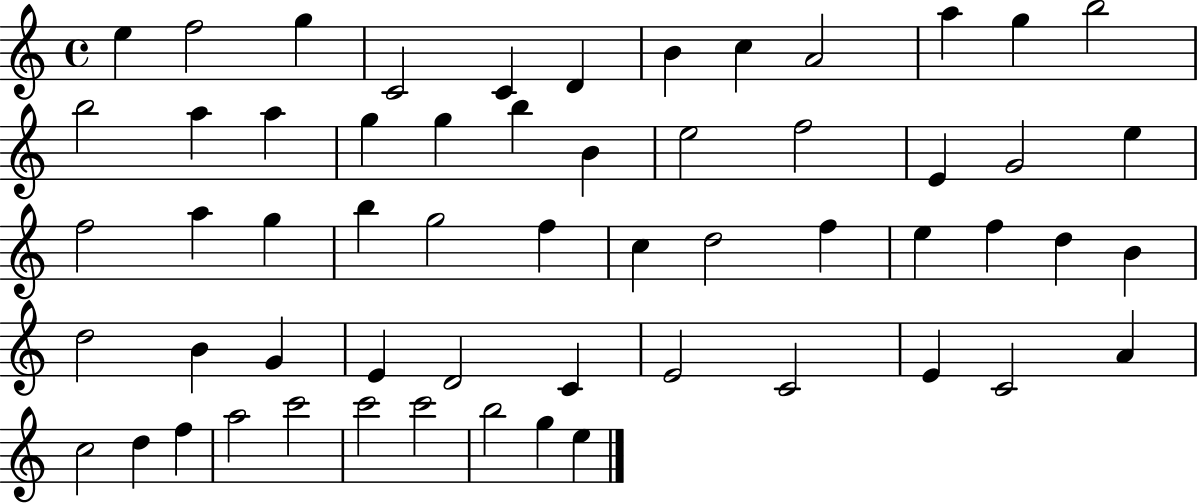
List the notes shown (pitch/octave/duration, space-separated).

E5/q F5/h G5/q C4/h C4/q D4/q B4/q C5/q A4/h A5/q G5/q B5/h B5/h A5/q A5/q G5/q G5/q B5/q B4/q E5/h F5/h E4/q G4/h E5/q F5/h A5/q G5/q B5/q G5/h F5/q C5/q D5/h F5/q E5/q F5/q D5/q B4/q D5/h B4/q G4/q E4/q D4/h C4/q E4/h C4/h E4/q C4/h A4/q C5/h D5/q F5/q A5/h C6/h C6/h C6/h B5/h G5/q E5/q